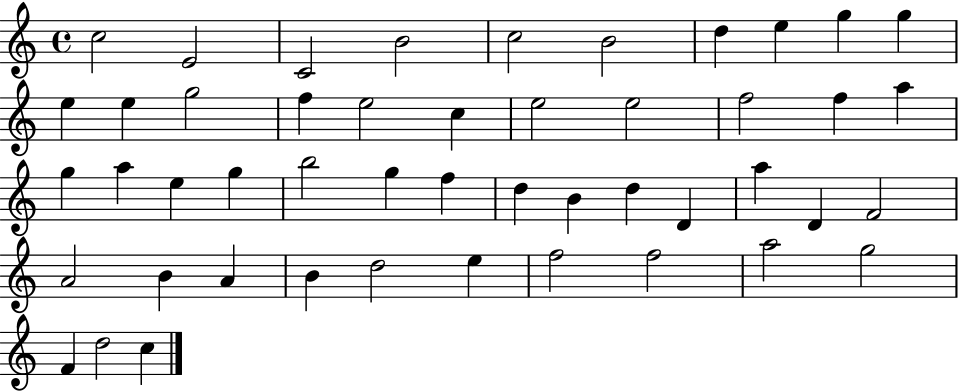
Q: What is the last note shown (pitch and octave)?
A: C5